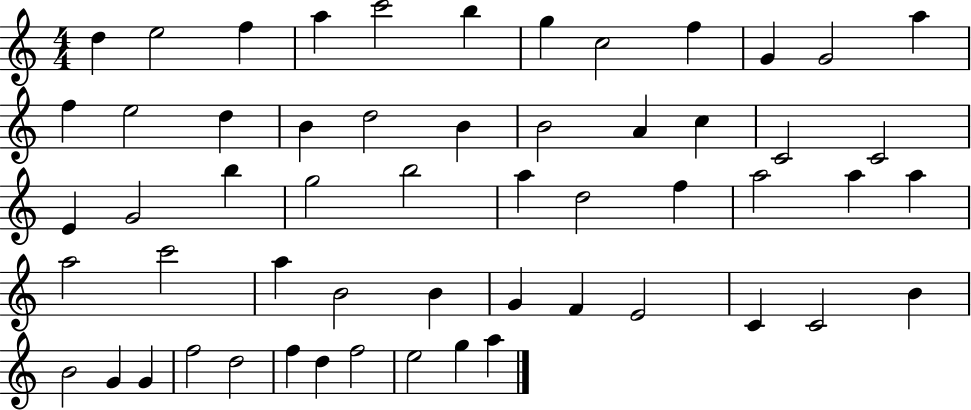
D5/q E5/h F5/q A5/q C6/h B5/q G5/q C5/h F5/q G4/q G4/h A5/q F5/q E5/h D5/q B4/q D5/h B4/q B4/h A4/q C5/q C4/h C4/h E4/q G4/h B5/q G5/h B5/h A5/q D5/h F5/q A5/h A5/q A5/q A5/h C6/h A5/q B4/h B4/q G4/q F4/q E4/h C4/q C4/h B4/q B4/h G4/q G4/q F5/h D5/h F5/q D5/q F5/h E5/h G5/q A5/q